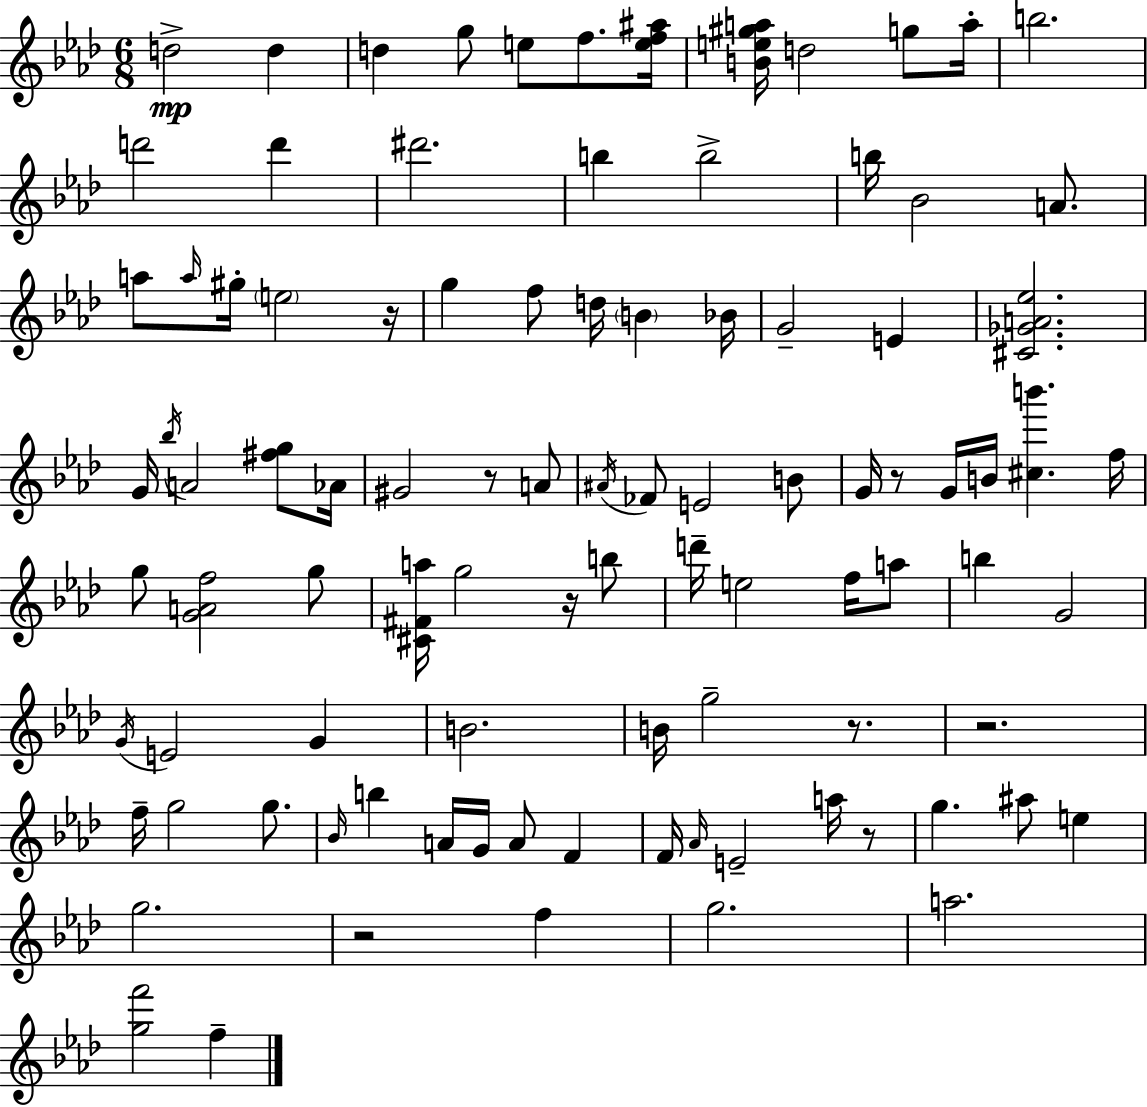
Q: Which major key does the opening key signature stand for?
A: Ab major